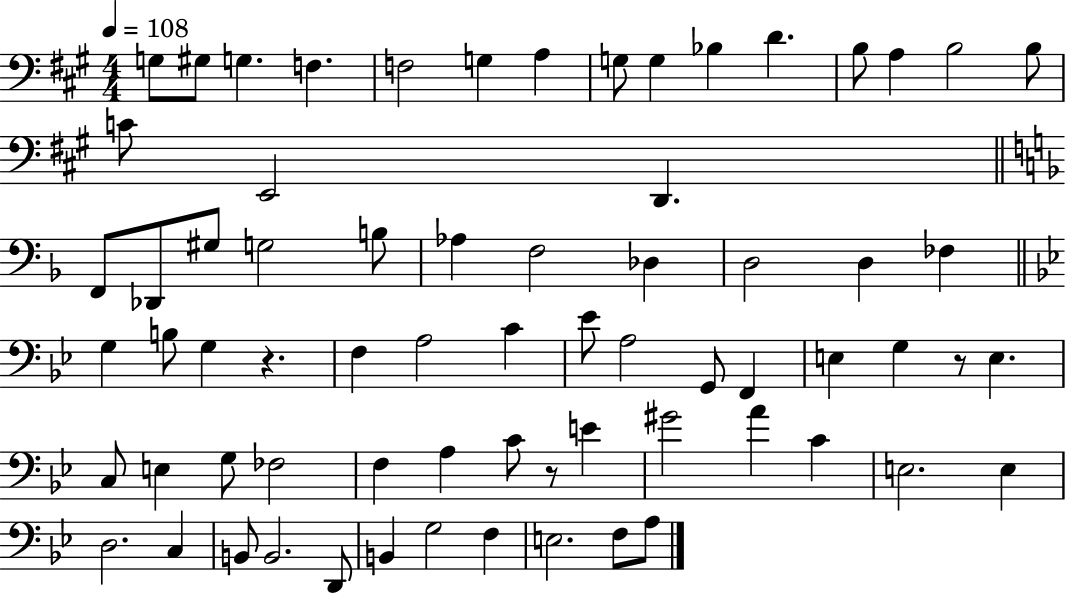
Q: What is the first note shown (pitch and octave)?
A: G3